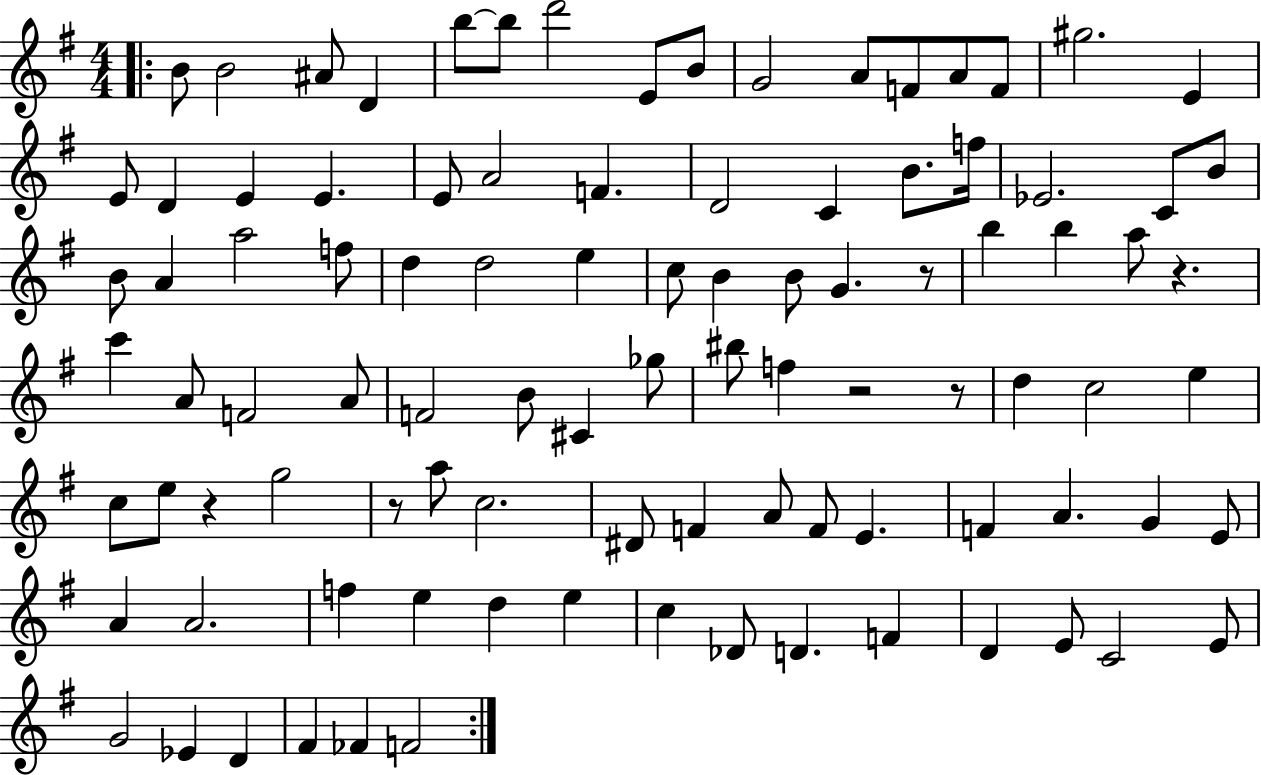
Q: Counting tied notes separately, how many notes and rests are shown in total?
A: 97